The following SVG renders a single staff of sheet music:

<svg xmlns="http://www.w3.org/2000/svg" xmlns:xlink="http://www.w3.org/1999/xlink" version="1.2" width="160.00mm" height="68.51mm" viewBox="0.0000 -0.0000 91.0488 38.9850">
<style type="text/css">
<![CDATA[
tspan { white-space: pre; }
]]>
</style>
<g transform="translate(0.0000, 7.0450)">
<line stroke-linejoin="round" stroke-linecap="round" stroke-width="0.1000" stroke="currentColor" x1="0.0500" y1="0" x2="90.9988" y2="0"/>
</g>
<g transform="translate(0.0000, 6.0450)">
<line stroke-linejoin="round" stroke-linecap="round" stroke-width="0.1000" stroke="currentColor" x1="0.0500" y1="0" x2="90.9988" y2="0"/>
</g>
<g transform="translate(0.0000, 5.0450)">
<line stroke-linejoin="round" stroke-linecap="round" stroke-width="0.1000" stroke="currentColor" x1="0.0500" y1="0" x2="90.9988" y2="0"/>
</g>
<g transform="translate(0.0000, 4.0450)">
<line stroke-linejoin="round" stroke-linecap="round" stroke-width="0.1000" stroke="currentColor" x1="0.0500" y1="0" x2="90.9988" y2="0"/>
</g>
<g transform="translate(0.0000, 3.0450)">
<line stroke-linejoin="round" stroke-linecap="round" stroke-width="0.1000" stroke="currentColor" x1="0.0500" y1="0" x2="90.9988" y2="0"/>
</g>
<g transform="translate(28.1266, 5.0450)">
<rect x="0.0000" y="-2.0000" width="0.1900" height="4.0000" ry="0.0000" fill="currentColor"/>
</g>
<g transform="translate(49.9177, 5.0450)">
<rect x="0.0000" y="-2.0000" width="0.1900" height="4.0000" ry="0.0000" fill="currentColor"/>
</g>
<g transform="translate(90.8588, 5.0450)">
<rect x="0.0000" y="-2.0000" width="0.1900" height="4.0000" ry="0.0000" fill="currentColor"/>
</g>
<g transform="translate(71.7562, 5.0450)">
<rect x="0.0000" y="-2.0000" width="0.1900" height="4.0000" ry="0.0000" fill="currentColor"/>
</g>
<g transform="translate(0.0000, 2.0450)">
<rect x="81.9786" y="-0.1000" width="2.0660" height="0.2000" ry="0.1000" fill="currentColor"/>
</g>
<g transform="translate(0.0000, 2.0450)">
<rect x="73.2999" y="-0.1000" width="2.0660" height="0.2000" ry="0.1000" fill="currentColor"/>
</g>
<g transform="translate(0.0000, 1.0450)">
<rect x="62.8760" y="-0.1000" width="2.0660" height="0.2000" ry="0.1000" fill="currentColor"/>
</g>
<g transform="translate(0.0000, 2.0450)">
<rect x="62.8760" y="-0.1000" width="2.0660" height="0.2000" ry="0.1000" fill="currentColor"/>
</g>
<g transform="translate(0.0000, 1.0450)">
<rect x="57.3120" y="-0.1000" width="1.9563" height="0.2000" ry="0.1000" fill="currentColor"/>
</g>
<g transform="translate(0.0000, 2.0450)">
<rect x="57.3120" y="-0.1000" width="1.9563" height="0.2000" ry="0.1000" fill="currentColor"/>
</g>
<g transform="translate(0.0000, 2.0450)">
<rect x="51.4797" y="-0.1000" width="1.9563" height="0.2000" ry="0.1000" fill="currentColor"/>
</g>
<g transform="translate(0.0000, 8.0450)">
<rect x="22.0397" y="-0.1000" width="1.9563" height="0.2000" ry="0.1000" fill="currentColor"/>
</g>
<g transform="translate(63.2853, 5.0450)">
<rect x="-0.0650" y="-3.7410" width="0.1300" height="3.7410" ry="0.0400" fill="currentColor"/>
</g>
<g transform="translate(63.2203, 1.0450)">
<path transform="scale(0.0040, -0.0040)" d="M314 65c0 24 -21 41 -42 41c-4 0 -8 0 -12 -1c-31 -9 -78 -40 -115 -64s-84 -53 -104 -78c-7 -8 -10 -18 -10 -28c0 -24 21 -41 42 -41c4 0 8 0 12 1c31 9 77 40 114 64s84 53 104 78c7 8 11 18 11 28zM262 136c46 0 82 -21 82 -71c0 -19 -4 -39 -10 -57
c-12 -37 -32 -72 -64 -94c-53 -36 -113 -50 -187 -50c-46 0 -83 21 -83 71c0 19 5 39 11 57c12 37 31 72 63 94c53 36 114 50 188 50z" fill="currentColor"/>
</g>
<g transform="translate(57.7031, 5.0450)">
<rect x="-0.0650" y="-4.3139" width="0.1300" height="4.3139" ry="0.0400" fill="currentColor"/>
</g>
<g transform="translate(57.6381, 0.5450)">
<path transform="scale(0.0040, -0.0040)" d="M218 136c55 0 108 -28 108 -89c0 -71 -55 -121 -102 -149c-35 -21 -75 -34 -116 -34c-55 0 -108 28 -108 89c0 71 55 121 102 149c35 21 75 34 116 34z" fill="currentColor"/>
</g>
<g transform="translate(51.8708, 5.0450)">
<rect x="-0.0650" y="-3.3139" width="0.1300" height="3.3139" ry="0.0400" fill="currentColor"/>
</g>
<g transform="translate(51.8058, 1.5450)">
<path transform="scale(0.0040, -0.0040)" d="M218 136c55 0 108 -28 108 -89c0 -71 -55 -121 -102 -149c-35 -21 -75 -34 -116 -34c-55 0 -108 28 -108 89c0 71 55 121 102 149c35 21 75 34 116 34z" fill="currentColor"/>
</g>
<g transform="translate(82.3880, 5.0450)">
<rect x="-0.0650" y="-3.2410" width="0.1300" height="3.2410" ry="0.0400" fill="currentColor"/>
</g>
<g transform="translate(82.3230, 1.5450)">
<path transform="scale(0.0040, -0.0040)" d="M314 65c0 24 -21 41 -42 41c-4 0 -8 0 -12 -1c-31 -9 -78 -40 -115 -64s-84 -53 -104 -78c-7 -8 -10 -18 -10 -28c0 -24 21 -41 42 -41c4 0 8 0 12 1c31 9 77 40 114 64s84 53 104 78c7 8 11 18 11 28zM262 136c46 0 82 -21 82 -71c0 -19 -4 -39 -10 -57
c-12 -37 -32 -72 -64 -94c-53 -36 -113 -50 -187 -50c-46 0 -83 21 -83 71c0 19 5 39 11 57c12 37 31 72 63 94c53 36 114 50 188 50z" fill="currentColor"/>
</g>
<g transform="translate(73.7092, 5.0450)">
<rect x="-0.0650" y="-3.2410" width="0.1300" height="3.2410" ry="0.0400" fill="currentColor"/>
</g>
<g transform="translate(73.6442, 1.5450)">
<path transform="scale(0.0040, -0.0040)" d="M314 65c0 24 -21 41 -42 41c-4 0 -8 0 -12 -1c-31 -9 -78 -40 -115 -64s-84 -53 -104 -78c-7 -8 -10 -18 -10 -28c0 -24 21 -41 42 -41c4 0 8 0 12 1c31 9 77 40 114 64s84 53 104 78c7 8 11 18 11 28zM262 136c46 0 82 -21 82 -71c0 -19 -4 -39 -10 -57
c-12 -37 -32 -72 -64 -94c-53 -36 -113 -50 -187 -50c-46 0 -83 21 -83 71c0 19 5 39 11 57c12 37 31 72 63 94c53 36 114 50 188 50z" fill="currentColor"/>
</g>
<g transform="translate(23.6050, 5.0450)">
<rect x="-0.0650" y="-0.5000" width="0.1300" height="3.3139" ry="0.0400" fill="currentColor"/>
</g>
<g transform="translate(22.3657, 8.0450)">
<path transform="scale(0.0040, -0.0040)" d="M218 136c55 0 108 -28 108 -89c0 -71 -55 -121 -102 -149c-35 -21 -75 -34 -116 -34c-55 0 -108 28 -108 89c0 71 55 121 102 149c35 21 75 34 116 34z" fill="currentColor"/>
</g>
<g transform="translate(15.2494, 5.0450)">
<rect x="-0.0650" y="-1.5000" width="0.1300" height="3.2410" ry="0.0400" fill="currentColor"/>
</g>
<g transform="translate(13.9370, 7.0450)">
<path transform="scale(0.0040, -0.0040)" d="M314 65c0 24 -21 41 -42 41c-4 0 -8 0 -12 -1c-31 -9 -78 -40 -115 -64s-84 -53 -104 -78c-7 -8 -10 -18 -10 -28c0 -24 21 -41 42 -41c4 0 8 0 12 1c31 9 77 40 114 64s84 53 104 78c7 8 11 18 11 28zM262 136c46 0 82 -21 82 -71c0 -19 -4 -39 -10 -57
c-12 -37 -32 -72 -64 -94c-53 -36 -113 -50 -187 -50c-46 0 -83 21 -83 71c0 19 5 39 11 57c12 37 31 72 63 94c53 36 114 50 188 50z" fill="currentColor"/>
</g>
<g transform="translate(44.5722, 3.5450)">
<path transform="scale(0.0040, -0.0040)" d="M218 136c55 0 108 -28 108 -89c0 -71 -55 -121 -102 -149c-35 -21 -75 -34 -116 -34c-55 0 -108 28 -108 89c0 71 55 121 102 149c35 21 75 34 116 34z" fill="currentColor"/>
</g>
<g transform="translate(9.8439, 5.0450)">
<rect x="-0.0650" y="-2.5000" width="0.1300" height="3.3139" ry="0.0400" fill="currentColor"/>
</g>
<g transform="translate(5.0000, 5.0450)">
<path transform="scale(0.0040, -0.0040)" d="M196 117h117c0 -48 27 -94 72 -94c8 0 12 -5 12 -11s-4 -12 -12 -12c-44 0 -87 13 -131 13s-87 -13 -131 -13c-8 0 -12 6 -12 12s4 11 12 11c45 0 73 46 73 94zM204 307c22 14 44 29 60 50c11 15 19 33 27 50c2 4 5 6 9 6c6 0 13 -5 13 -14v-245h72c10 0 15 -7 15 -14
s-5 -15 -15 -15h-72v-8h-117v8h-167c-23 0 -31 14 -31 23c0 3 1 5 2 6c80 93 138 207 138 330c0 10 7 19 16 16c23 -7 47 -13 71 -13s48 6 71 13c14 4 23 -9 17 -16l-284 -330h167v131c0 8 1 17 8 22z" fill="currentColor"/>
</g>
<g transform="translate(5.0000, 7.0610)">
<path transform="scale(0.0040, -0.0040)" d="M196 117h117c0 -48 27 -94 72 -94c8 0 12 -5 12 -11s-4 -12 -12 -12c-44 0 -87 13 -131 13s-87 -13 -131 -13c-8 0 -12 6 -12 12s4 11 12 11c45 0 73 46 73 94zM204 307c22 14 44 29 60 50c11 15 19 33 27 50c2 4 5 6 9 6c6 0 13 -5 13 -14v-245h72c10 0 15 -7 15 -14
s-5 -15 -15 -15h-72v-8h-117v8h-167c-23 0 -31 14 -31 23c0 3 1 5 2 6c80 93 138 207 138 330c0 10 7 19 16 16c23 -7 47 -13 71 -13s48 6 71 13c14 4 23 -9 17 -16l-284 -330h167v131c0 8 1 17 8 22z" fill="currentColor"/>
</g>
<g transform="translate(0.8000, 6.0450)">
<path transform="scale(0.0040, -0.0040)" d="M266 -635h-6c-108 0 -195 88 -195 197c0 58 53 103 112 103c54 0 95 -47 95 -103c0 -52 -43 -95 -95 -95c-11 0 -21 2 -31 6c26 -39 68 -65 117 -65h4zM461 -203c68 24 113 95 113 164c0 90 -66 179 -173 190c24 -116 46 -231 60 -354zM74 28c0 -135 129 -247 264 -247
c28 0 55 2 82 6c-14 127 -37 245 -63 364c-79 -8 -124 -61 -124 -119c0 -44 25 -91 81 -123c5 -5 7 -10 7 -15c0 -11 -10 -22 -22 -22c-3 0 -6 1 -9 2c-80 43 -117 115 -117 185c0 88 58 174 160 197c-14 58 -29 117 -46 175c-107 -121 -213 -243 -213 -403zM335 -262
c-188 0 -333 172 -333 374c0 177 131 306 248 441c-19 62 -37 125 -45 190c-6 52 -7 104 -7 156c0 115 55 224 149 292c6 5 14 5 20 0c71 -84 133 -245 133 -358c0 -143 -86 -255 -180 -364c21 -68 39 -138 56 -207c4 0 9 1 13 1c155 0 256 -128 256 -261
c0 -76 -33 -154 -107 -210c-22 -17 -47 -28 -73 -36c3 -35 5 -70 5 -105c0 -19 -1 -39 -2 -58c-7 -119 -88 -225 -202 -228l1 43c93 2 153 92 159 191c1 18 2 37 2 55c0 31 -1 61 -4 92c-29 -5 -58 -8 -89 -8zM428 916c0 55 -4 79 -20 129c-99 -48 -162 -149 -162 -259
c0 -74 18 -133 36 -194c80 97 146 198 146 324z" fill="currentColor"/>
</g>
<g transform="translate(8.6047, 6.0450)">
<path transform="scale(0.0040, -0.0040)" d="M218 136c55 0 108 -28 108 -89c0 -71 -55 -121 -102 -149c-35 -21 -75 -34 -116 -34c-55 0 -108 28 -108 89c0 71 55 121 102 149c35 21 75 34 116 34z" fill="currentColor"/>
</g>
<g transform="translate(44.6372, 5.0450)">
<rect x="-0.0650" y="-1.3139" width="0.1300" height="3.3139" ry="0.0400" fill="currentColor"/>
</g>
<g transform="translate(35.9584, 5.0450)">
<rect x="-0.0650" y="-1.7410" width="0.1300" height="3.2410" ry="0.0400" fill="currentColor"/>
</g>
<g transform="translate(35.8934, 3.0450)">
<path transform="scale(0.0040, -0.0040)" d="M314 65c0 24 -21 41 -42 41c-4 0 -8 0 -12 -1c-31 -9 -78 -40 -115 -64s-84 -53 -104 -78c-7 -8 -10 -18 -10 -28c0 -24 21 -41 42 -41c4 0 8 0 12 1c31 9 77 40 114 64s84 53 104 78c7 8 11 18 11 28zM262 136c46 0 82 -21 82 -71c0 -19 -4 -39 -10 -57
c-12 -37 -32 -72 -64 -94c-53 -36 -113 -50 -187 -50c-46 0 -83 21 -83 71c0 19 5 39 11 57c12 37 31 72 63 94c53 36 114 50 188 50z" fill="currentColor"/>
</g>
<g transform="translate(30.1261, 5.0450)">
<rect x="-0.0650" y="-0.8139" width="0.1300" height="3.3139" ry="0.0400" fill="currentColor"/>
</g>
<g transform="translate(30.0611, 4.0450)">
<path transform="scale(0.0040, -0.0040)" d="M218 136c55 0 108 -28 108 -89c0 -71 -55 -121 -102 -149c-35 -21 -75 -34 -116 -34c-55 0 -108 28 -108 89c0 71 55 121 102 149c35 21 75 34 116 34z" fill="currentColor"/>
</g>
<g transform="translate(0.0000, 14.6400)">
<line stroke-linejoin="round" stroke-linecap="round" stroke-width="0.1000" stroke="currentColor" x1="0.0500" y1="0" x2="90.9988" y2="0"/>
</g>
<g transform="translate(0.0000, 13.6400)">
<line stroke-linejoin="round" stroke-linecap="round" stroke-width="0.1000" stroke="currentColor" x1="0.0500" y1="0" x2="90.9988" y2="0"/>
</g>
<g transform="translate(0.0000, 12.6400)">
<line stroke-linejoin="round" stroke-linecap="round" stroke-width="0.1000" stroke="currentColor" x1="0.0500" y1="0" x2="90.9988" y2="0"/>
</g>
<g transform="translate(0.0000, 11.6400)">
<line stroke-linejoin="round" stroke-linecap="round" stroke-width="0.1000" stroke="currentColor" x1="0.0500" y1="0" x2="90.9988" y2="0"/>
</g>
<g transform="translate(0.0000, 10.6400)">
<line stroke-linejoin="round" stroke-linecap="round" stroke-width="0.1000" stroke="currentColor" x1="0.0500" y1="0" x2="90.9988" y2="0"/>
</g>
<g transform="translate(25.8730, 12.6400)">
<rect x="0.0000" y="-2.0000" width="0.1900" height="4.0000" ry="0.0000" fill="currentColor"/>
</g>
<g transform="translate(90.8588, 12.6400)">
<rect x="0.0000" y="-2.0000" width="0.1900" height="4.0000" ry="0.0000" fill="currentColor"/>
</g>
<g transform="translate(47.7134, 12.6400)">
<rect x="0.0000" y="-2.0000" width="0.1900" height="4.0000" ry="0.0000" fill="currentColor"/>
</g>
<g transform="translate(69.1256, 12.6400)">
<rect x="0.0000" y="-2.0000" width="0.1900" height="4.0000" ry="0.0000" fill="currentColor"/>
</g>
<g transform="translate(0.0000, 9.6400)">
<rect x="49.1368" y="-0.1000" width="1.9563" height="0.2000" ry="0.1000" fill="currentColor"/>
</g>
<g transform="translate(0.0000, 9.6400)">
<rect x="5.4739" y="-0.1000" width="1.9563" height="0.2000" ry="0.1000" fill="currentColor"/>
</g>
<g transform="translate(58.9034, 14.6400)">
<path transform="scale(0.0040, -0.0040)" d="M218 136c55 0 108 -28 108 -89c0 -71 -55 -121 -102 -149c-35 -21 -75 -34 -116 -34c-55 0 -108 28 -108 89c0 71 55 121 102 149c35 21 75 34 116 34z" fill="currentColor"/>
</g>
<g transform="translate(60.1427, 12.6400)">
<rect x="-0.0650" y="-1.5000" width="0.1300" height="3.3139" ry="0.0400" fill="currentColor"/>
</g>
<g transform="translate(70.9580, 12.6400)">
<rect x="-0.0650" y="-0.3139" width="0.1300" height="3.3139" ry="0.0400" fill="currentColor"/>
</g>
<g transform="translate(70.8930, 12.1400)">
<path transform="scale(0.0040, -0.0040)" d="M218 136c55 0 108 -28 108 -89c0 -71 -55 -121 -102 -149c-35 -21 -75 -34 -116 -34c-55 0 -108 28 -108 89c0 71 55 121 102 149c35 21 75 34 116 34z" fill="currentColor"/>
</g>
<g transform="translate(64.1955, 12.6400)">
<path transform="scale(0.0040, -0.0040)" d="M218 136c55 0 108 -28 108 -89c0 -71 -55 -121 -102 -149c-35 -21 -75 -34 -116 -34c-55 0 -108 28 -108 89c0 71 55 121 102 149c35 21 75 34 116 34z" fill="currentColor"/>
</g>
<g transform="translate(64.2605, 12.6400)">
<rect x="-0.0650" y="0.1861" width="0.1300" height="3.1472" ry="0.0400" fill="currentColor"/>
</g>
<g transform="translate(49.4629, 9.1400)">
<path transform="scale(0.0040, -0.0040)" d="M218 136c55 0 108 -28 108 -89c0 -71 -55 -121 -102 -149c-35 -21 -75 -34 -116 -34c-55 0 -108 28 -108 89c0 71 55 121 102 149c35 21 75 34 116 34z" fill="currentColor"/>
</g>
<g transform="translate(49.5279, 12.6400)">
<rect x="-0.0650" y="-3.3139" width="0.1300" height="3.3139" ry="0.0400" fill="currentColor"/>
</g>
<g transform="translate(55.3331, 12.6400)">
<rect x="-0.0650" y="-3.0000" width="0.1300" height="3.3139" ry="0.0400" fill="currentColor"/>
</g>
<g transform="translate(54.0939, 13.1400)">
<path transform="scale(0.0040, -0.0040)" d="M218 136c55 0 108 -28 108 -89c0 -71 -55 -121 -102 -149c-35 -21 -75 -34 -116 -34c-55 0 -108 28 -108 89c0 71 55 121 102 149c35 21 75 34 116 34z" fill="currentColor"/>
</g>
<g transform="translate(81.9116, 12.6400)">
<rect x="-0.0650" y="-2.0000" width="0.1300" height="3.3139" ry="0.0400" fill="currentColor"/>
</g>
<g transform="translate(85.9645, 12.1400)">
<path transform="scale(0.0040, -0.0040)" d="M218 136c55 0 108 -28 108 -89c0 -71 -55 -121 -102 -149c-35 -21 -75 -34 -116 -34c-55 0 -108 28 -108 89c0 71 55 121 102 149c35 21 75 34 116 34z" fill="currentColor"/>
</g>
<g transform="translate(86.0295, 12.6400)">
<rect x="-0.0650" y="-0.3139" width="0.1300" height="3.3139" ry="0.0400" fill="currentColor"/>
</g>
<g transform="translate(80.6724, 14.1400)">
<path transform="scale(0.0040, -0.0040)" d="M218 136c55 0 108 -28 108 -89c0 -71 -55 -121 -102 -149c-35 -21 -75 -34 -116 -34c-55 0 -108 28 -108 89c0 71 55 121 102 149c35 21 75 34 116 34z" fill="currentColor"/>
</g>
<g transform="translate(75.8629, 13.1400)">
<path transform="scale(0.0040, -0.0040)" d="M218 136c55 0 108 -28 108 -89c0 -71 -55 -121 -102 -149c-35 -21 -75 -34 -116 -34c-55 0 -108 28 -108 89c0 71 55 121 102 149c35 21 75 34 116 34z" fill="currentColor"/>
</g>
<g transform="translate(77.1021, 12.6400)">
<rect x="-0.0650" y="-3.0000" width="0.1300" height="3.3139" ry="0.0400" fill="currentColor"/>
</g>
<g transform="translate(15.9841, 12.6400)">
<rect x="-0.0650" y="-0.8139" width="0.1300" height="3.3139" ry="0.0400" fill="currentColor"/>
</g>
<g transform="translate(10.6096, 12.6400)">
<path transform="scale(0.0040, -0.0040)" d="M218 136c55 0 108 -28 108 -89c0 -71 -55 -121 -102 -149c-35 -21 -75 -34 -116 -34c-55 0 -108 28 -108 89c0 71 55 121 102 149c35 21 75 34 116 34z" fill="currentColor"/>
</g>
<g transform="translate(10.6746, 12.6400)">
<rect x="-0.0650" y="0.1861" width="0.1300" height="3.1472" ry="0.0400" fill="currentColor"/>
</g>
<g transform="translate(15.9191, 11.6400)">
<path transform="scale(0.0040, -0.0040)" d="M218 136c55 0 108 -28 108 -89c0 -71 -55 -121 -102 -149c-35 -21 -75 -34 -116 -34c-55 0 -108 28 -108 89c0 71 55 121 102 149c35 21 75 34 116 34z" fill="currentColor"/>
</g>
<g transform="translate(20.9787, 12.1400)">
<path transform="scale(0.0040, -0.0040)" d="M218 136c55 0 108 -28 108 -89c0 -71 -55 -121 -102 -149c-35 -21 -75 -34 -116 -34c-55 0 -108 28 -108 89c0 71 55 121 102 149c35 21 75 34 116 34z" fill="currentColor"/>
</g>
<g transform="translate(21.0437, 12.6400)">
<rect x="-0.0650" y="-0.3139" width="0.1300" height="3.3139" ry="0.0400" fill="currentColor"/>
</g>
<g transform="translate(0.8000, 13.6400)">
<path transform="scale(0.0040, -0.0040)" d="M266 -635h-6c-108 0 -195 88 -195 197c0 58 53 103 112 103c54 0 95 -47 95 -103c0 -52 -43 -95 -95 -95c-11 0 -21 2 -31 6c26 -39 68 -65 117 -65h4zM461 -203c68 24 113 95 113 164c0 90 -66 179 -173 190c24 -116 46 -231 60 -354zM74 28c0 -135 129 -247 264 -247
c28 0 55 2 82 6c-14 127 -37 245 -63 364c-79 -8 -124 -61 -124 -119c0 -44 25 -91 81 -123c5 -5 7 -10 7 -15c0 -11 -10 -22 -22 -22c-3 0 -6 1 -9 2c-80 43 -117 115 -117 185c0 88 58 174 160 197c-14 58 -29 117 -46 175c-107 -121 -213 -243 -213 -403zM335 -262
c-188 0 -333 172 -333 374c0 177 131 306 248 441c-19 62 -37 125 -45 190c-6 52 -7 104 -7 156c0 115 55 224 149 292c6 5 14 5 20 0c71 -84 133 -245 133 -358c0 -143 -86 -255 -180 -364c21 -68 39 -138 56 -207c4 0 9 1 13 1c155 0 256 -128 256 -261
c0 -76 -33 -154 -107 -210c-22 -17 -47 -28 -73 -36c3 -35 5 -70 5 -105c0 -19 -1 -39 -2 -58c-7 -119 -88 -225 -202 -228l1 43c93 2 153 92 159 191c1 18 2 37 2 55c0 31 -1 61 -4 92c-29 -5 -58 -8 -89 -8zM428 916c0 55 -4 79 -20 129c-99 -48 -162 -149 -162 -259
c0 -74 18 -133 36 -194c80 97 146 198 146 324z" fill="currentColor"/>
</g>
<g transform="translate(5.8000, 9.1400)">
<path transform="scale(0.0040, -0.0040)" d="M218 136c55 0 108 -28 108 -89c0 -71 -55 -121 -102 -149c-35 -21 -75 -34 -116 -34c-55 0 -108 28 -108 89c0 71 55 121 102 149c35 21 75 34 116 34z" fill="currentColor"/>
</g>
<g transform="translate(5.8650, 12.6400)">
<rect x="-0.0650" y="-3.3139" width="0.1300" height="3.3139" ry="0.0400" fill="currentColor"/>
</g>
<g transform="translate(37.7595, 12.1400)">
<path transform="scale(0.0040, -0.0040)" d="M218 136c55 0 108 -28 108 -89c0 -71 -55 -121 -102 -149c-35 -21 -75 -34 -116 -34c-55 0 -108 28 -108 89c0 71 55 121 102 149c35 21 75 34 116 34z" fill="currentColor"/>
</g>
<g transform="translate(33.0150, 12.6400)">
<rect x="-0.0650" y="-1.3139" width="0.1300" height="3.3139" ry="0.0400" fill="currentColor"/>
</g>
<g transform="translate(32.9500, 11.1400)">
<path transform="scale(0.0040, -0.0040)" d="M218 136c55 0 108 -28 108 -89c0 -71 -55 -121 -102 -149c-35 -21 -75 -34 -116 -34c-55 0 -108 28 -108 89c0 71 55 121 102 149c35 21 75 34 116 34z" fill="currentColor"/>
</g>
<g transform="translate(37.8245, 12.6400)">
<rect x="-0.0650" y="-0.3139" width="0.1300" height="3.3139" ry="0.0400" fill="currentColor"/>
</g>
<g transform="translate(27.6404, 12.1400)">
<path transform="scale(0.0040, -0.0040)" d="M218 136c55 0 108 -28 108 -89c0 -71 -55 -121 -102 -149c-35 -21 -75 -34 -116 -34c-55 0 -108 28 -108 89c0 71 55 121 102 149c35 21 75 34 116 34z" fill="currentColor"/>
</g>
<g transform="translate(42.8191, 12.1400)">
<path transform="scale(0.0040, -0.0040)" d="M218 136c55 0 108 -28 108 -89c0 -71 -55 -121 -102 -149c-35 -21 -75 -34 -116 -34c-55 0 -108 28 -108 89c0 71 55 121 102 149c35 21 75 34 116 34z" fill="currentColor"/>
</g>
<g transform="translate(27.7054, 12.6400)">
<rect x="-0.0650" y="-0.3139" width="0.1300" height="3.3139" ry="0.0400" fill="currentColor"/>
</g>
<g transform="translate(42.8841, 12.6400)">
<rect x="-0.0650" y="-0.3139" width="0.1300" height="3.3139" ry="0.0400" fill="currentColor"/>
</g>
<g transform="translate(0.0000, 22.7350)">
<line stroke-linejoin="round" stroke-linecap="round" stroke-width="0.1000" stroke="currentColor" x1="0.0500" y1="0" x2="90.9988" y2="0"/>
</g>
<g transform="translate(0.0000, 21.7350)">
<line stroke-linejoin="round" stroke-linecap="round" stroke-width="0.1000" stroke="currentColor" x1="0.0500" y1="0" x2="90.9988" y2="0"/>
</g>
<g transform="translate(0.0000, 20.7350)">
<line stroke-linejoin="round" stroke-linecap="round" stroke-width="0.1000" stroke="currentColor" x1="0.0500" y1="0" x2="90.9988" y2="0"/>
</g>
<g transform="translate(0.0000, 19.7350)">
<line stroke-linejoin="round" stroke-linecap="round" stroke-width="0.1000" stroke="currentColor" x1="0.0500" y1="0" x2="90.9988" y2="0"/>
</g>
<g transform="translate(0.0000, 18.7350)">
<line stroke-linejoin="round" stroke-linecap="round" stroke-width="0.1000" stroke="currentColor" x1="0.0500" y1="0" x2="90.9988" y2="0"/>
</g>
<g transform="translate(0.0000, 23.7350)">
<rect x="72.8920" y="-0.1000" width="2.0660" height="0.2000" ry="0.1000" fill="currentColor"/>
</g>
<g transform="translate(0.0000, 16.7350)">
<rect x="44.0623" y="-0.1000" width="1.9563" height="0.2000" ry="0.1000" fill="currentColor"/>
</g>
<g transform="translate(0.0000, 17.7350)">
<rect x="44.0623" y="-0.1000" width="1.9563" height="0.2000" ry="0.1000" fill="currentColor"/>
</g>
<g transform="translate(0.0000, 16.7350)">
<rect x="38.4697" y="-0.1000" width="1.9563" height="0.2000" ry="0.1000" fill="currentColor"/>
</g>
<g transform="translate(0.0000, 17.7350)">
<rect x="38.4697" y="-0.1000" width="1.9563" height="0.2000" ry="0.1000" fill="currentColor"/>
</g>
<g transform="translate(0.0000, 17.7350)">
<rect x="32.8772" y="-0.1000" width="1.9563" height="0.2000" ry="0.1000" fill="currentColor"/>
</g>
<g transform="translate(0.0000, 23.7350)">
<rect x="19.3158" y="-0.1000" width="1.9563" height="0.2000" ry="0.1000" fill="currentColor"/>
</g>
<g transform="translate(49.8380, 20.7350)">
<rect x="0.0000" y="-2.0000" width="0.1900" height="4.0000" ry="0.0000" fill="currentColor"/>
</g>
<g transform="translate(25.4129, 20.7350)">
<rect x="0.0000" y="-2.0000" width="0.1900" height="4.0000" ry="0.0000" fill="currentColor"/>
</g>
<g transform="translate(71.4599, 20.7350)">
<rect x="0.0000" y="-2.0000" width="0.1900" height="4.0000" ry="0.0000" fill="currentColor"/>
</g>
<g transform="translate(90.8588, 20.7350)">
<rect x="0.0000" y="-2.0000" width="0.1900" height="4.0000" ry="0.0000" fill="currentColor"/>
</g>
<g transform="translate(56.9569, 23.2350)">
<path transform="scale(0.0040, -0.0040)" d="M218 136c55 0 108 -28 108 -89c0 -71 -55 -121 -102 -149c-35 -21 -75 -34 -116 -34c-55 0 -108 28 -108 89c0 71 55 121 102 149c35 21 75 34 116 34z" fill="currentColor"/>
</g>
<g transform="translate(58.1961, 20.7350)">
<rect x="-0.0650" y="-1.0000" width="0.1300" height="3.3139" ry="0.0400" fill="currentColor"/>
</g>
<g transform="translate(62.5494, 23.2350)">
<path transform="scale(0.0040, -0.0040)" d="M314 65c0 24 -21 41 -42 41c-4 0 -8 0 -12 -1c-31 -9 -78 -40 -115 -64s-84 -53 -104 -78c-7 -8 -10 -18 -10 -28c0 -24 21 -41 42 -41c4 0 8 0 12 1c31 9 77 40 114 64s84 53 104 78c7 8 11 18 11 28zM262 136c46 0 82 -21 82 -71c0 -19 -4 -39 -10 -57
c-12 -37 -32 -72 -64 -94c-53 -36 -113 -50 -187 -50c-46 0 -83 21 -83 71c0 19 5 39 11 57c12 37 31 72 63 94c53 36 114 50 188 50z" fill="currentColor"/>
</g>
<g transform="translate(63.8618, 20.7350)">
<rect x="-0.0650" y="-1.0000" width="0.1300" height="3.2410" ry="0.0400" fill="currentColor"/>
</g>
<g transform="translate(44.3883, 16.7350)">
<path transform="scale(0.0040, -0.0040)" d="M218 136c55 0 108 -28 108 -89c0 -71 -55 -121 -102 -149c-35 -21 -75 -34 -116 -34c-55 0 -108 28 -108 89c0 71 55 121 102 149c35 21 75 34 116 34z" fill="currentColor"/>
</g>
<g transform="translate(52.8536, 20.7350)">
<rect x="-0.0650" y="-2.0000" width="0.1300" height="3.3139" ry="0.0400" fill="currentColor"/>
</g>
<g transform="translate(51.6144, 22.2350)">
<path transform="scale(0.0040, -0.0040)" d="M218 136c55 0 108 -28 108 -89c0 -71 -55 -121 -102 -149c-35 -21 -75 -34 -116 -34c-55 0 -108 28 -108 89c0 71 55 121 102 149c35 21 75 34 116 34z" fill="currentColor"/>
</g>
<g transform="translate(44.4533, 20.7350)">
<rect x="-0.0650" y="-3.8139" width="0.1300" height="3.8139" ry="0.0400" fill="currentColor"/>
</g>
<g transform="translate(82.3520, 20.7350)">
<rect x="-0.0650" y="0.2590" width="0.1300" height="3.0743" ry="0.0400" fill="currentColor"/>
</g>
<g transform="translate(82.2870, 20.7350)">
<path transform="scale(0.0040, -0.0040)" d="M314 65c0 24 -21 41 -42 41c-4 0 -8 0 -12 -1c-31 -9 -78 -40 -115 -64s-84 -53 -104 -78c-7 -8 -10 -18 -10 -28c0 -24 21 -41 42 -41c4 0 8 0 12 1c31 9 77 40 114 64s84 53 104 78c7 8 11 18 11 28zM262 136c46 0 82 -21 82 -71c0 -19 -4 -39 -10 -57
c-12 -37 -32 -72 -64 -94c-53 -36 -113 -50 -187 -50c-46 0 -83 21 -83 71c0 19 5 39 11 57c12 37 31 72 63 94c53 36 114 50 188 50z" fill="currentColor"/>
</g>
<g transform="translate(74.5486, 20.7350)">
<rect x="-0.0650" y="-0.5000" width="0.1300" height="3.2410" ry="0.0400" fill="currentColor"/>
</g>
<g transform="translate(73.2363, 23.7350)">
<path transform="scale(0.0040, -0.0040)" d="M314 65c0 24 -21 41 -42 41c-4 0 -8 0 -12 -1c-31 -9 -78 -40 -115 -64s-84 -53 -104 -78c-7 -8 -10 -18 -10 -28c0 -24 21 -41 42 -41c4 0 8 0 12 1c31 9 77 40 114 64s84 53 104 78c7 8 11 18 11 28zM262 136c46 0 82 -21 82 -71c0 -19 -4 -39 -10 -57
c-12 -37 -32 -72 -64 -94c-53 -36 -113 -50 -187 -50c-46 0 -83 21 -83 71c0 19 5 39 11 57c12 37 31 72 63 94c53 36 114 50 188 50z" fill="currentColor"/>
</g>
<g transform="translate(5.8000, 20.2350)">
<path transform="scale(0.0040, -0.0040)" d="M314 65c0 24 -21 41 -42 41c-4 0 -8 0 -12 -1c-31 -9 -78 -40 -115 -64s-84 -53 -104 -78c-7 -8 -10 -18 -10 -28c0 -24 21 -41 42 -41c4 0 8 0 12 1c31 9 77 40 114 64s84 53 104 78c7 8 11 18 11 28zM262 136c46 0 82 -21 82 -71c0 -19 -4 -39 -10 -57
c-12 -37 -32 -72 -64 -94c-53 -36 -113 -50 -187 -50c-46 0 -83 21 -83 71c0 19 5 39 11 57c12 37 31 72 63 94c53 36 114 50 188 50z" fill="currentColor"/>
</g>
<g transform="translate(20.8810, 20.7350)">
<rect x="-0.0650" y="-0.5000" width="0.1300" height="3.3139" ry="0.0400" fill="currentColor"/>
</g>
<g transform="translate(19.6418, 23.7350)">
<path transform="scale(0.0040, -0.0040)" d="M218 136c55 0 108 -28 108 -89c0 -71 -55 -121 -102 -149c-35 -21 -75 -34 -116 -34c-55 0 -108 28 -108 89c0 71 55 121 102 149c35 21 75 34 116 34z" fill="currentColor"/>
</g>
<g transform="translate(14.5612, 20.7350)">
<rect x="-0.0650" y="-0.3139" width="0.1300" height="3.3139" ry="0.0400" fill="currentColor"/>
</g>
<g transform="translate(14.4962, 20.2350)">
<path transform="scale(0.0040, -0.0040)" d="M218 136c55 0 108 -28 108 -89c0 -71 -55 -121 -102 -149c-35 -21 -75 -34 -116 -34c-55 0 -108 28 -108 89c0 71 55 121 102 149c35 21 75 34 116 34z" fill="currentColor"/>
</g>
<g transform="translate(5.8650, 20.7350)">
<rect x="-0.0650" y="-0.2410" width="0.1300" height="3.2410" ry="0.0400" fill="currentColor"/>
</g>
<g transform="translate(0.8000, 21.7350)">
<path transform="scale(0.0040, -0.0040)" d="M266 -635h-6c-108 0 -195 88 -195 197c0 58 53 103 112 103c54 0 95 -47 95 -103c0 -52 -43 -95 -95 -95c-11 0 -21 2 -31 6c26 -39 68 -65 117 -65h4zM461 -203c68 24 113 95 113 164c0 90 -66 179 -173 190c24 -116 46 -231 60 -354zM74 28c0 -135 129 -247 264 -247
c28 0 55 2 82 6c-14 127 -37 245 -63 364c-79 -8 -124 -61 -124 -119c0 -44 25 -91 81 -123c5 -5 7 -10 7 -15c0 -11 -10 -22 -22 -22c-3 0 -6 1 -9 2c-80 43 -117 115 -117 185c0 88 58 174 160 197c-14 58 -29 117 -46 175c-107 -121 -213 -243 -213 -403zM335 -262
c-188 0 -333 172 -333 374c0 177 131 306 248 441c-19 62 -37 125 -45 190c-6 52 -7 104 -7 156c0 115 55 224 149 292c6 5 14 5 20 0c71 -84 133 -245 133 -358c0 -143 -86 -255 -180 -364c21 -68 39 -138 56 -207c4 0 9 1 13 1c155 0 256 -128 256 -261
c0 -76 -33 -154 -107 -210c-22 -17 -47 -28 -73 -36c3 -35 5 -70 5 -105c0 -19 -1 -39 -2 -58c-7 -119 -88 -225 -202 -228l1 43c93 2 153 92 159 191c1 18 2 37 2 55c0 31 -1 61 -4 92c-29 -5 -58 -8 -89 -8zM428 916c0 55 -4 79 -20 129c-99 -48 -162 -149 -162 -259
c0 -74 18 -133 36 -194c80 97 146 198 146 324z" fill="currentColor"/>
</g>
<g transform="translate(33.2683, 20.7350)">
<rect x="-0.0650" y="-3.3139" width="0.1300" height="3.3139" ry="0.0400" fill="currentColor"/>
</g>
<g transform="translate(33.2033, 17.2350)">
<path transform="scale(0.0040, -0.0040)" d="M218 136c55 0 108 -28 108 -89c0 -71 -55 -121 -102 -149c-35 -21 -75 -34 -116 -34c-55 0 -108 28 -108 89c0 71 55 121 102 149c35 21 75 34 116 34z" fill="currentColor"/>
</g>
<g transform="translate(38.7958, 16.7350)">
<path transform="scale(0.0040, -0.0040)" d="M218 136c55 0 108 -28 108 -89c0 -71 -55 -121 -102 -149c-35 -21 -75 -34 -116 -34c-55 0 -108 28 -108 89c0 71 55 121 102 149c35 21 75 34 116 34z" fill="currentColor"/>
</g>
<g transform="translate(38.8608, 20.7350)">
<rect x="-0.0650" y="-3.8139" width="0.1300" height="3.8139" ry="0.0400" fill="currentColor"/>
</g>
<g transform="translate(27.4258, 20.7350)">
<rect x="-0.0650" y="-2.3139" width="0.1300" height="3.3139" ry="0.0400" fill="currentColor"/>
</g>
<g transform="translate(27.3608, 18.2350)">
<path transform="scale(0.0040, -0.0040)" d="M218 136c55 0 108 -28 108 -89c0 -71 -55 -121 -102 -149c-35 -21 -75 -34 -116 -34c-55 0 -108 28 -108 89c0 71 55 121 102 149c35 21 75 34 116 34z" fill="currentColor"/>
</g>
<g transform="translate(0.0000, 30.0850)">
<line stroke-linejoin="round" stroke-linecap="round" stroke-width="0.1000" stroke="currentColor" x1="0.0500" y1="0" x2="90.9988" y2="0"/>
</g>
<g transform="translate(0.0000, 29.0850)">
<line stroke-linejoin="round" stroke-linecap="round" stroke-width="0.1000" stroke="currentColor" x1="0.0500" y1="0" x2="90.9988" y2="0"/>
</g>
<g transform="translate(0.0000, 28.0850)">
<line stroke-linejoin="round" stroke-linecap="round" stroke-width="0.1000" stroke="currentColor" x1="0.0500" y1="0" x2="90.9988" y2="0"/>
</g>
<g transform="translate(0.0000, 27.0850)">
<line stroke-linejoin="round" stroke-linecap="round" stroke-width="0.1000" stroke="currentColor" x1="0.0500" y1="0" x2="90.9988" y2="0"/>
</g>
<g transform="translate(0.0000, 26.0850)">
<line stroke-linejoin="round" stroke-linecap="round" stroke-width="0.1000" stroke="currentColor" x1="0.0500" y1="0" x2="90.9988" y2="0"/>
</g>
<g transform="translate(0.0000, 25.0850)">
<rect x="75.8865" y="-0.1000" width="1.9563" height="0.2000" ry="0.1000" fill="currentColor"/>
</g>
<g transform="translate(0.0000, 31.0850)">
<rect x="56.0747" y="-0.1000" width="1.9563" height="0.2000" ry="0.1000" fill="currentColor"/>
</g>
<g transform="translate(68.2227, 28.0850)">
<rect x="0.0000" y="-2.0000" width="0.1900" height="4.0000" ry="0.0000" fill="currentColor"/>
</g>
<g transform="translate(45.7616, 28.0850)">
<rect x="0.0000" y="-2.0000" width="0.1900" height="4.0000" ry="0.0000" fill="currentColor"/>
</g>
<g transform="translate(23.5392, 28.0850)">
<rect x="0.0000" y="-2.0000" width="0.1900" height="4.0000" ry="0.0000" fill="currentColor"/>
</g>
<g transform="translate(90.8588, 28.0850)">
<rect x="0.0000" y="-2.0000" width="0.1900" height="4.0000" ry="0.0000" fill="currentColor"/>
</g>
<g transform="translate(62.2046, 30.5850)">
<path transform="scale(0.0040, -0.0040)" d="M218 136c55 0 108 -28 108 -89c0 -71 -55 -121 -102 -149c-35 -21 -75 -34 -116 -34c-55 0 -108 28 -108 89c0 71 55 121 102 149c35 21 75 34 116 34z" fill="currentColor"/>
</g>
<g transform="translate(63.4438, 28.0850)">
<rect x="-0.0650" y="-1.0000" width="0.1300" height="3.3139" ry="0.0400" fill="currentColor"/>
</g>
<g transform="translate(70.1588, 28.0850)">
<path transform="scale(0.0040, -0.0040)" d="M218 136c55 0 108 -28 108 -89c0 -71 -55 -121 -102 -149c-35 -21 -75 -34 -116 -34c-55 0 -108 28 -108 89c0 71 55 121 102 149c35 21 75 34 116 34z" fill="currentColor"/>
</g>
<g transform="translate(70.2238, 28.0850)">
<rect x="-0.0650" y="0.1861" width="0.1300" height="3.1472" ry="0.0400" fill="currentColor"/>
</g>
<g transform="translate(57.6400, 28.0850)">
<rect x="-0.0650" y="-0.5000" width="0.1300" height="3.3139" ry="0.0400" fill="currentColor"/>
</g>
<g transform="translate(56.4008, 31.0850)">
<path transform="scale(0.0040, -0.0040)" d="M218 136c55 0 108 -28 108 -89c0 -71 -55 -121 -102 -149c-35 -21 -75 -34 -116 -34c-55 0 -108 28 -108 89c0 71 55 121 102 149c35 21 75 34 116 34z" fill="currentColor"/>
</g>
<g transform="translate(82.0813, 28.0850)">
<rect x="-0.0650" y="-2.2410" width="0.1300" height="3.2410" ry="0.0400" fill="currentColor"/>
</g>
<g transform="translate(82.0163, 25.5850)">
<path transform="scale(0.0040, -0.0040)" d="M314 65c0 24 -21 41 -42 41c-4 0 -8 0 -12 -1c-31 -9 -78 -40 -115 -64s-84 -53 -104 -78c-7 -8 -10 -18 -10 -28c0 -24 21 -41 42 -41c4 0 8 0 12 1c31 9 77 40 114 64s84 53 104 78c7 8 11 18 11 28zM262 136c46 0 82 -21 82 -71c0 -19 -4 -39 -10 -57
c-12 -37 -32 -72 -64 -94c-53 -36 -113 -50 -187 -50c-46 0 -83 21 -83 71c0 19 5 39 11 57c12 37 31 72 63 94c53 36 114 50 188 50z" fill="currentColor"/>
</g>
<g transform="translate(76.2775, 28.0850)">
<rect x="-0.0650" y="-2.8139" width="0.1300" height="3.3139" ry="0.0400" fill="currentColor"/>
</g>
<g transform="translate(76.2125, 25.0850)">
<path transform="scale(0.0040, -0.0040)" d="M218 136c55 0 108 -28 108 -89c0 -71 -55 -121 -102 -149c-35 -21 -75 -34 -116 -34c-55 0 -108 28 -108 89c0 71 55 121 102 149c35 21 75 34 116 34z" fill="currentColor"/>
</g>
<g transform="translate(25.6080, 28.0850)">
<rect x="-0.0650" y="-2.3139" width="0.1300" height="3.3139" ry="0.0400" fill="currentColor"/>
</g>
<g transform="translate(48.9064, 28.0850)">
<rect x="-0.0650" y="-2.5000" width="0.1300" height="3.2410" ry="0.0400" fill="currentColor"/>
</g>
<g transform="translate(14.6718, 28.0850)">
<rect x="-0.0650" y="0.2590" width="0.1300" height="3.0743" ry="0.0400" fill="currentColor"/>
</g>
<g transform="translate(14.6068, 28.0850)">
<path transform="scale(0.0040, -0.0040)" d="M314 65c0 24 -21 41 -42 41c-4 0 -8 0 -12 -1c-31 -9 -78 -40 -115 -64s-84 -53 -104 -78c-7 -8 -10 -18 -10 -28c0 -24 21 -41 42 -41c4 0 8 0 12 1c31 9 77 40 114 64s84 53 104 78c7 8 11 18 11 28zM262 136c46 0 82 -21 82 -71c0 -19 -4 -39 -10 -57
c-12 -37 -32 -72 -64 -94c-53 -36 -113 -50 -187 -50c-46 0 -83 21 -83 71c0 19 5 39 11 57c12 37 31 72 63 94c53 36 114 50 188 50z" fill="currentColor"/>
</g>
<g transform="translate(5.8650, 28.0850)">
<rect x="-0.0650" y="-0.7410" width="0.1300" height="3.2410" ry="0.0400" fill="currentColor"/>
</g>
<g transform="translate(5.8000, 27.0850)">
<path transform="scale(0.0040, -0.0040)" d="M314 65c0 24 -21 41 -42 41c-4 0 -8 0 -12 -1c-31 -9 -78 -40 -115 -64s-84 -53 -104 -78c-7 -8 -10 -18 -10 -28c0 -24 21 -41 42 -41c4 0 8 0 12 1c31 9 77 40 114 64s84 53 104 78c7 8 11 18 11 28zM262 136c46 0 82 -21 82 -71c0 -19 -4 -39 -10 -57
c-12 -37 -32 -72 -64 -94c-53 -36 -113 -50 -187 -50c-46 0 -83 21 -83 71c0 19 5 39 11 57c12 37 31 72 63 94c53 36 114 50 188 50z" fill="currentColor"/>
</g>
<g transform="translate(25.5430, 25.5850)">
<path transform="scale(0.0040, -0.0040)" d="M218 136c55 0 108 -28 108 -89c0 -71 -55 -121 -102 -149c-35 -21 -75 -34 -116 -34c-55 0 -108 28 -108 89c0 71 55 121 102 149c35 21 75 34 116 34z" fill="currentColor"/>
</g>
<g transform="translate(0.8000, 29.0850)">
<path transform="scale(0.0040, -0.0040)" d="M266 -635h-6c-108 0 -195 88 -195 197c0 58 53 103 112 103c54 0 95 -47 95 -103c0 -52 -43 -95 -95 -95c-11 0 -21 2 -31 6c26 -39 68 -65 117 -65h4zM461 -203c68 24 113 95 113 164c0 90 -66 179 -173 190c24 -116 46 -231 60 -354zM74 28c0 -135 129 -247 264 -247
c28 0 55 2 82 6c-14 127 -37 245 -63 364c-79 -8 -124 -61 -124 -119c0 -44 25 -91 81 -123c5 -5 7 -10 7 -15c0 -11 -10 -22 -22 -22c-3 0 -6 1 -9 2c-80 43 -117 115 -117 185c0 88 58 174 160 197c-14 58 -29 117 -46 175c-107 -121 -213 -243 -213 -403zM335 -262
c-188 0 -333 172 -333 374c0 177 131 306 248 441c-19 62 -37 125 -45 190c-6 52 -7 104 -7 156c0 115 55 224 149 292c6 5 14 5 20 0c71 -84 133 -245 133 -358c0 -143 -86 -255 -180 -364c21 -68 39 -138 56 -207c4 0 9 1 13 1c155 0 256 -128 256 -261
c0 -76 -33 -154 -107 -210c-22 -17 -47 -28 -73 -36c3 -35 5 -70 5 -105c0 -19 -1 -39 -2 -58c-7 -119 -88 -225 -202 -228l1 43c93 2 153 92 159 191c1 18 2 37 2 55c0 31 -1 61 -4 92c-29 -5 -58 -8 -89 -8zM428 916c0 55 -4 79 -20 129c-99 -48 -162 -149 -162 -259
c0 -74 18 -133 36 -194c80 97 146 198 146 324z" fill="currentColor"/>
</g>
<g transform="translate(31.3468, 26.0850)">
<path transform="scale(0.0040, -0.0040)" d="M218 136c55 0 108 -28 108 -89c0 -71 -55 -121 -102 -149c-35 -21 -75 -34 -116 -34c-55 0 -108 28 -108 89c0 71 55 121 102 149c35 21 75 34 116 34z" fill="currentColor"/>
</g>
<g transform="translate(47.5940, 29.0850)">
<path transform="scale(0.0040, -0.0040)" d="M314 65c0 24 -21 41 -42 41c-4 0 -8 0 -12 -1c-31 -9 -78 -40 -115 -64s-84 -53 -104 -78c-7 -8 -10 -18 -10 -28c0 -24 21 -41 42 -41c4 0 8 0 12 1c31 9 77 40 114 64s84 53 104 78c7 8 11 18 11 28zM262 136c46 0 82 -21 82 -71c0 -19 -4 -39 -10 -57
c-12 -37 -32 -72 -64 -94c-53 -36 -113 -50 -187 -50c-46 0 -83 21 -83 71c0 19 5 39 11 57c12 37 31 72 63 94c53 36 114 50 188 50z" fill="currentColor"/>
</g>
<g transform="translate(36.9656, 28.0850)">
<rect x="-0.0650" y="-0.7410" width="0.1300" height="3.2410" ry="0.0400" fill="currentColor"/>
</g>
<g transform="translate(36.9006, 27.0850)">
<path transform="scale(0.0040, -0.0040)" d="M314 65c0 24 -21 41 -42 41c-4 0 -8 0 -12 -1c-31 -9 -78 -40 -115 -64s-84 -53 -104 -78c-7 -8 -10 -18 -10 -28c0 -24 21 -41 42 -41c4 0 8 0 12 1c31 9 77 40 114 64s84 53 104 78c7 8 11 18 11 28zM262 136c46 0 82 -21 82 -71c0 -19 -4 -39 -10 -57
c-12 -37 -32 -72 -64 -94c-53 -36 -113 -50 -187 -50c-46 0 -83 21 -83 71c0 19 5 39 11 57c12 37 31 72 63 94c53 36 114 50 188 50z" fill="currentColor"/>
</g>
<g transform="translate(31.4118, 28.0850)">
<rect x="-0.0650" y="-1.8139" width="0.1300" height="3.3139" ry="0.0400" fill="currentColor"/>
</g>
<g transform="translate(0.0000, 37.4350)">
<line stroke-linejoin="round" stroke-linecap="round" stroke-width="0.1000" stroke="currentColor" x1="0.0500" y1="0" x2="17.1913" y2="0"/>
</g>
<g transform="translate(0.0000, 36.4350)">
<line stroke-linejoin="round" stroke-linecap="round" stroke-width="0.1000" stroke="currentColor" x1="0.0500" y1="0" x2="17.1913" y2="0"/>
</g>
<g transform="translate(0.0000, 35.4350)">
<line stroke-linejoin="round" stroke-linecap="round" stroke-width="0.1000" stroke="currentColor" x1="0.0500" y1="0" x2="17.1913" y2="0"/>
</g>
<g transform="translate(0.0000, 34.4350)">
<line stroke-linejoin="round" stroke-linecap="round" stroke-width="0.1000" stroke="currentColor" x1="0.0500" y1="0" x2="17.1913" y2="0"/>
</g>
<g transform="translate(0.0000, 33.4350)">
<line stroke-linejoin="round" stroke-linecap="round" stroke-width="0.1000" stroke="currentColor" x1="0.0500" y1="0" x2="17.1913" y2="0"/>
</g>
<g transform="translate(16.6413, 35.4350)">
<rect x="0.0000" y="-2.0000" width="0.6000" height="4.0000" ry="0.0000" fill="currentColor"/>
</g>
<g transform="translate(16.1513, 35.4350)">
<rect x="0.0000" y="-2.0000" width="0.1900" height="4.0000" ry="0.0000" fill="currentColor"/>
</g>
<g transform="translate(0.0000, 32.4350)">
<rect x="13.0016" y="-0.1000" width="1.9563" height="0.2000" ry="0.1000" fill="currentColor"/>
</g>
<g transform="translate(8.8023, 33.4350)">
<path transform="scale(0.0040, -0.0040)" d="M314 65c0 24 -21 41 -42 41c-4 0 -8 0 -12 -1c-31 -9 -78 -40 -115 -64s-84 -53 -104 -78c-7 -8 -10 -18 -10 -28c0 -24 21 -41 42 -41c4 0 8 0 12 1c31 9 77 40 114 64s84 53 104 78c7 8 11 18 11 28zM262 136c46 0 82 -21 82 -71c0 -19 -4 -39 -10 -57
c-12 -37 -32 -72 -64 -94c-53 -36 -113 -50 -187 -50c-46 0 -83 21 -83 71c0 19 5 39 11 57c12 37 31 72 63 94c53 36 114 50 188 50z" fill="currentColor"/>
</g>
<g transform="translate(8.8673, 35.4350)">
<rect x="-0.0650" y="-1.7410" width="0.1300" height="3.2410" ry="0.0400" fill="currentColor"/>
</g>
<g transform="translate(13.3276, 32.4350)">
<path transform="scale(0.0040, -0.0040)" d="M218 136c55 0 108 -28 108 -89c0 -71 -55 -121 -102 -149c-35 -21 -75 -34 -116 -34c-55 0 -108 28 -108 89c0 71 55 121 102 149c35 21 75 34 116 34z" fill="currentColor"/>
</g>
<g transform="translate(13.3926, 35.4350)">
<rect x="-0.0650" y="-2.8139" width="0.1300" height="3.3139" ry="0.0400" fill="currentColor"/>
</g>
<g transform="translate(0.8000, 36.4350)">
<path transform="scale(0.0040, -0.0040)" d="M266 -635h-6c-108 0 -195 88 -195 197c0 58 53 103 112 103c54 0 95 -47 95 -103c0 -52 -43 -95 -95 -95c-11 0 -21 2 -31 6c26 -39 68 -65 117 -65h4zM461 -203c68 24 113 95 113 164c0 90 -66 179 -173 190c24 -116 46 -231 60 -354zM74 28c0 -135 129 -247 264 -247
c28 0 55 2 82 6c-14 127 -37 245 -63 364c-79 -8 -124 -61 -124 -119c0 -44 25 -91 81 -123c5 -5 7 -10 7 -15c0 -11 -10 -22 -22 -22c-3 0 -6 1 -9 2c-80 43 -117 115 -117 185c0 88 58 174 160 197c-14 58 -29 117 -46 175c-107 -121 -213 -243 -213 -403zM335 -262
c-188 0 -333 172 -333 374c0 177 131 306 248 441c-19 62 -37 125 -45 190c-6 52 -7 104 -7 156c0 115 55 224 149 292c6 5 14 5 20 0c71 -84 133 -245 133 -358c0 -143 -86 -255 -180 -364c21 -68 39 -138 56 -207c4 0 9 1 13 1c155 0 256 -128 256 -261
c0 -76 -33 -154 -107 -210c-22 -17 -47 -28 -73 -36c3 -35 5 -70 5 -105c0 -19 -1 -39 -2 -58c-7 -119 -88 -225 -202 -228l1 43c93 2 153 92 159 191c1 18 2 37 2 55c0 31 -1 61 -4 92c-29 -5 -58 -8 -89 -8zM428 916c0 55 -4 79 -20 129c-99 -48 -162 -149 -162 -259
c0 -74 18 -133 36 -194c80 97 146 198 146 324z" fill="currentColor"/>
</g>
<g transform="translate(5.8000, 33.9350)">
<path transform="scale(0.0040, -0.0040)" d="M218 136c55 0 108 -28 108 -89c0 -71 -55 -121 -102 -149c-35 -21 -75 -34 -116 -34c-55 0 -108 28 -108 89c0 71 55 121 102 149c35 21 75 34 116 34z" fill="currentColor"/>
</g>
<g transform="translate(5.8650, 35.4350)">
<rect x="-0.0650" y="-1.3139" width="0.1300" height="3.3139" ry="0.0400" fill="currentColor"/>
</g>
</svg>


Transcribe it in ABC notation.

X:1
T:
M:4/4
L:1/8
K:C
G2 E4 C2 | d2 f4 e2 | b2 d'2 c'4 | b4 b4 |
b2 B2 d2 c2 | c2 e2 c2 c2 | b2 A2 E2 B2 | c2 A2 F2 c2 |
c4 c2 C2 | g2 b2 c'2 c'2 | F2 D2 D4 | C4 B4 |
d4 B4 | g2 f2 d4 | G4 C2 D2 | B2 a2 g4 |
e2 f4 a2 |]